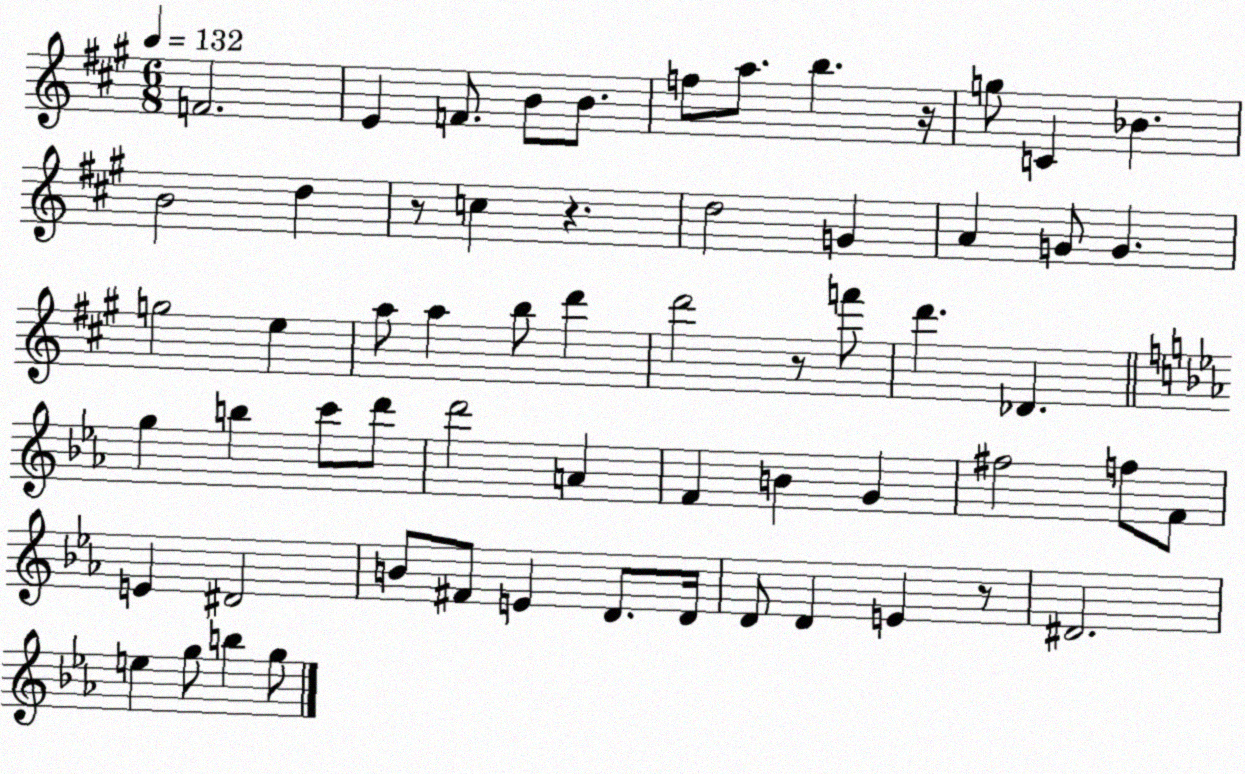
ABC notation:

X:1
T:
M:6/8
L:1/8
Q:1/4=132
K:A
=F6 | E2 =F3/2 B B3/2 | =f a3/2 b3 z/2 | =g =C2 _B3 |
B4 d2 | z =c2 z3 | d4 =G2 | A2 =G =G3 |
=g4 e2 | a a2 b d'2 | d'4 z =f' | d'3 _D3 ||
K:Cm
g2 =b2 c' d' | d'4 =A2 | F2 =B2 G2 | ^f4 =f =F |
=E2 ^D4 | =B ^F =E2 D3/2 D/2 | D D2 =E2 z | ^D6 |
=e2 g =b2 g |]